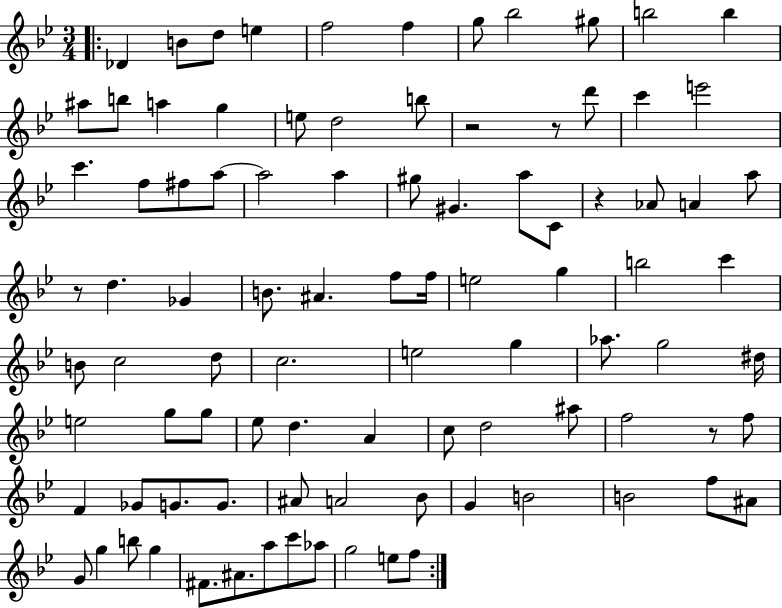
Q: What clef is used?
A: treble